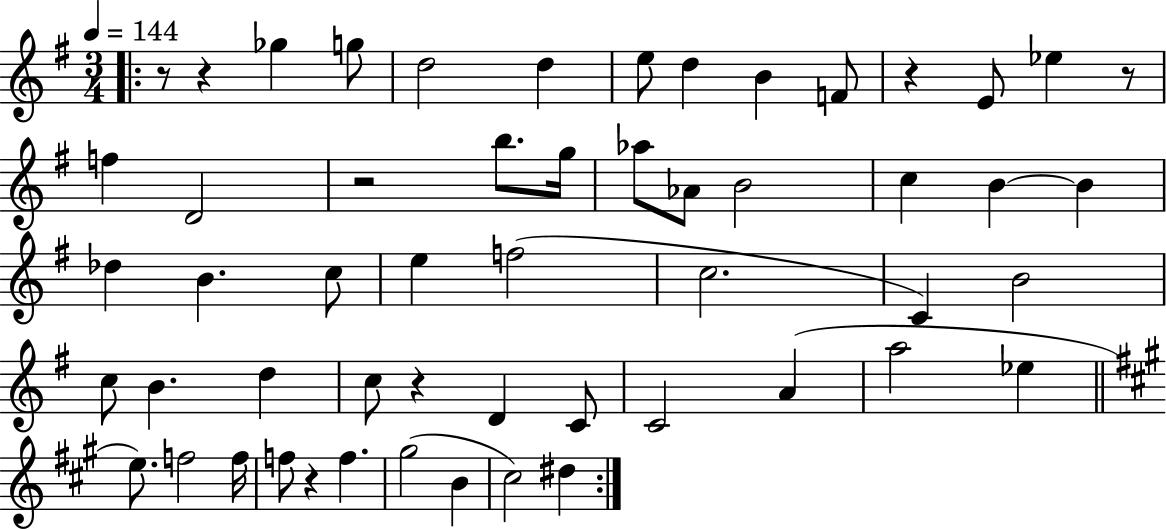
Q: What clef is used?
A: treble